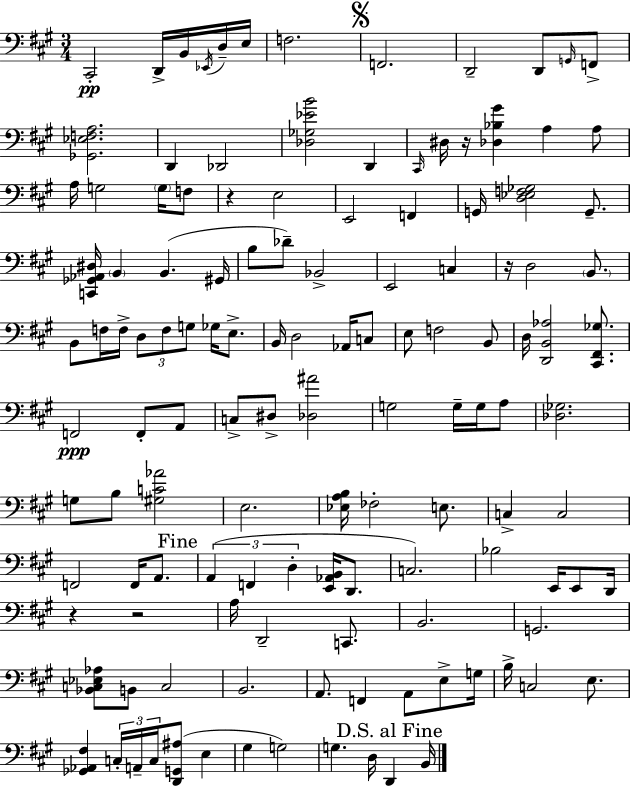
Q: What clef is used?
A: bass